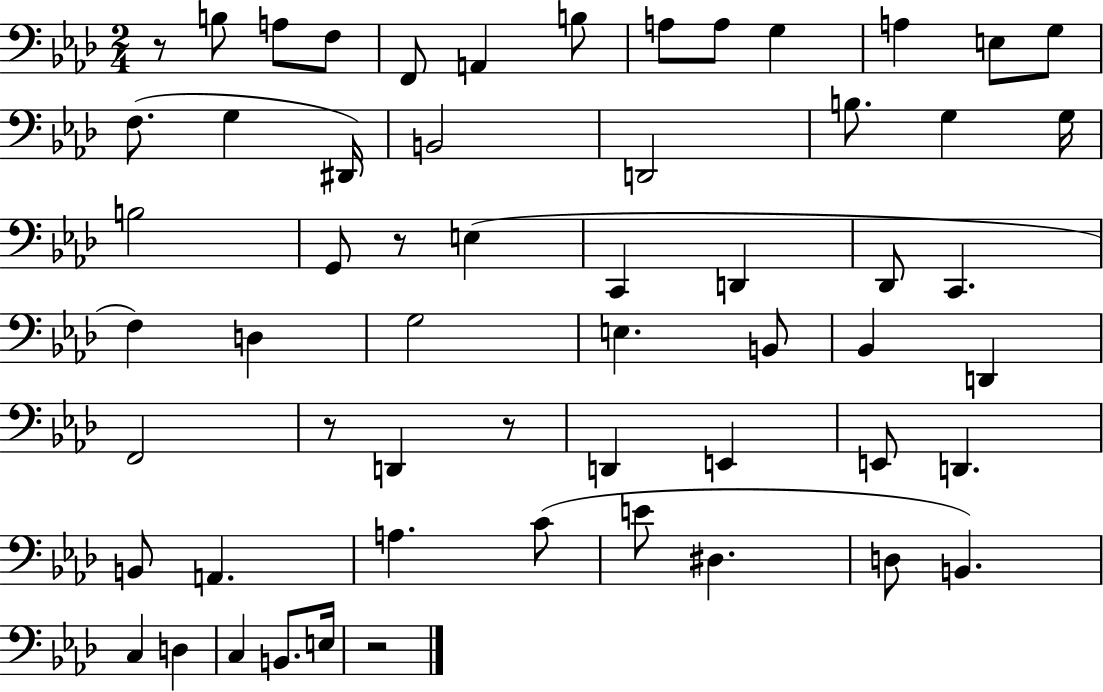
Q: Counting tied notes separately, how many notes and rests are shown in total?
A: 58